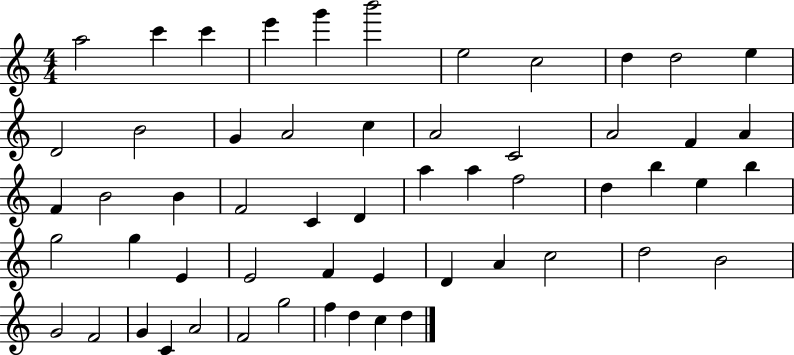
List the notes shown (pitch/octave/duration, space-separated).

A5/h C6/q C6/q E6/q G6/q B6/h E5/h C5/h D5/q D5/h E5/q D4/h B4/h G4/q A4/h C5/q A4/h C4/h A4/h F4/q A4/q F4/q B4/h B4/q F4/h C4/q D4/q A5/q A5/q F5/h D5/q B5/q E5/q B5/q G5/h G5/q E4/q E4/h F4/q E4/q D4/q A4/q C5/h D5/h B4/h G4/h F4/h G4/q C4/q A4/h F4/h G5/h F5/q D5/q C5/q D5/q